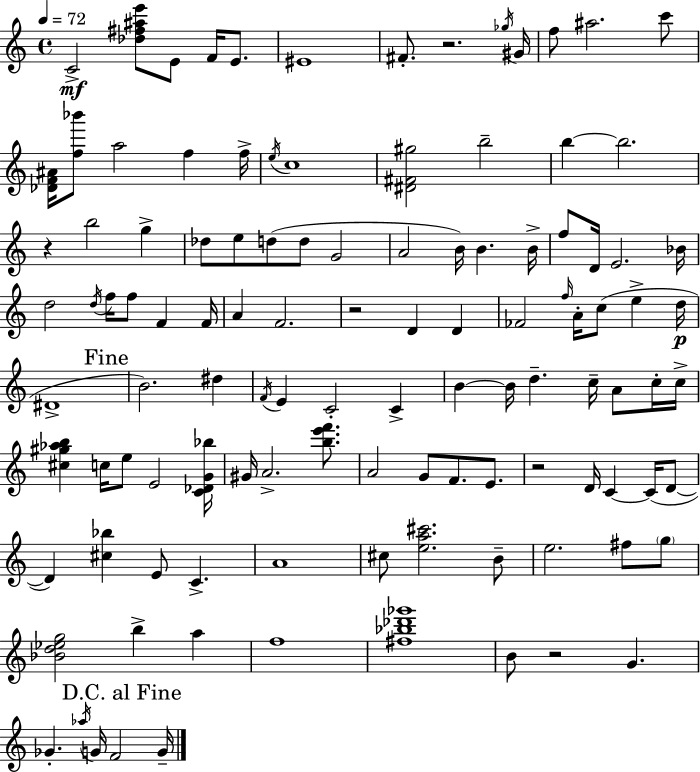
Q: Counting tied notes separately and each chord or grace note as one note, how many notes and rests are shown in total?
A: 112